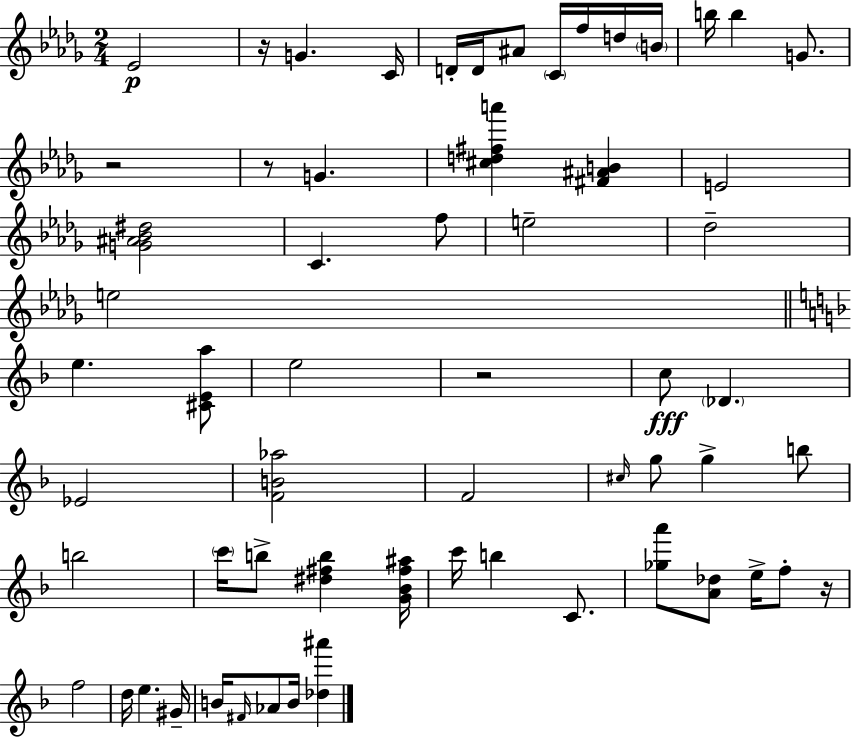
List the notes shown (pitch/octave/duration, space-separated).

Eb4/h R/s G4/q. C4/s D4/s D4/s A#4/e C4/s F5/s D5/s B4/s B5/s B5/q G4/e. R/h R/e G4/q. [C#5,D5,F#5,A6]/q [F#4,A#4,B4]/q E4/h [G4,A#4,Bb4,D#5]/h C4/q. F5/e E5/h Db5/h E5/h E5/q. [C#4,E4,A5]/e E5/h R/h C5/e Db4/q. Eb4/h [F4,B4,Ab5]/h F4/h {C#5/s} G5/e G5/q B5/e B5/h C6/s B5/e [D#5,F#5,B5]/q [G4,Bb4,F#5,A#5]/s C6/s B5/q C4/e. [Gb5,A6]/e [A4,Db5]/e E5/s F5/e R/s F5/h D5/s E5/q. G#4/s B4/s {F#4/s} Ab4/e B4/s [Db5,A#6]/q